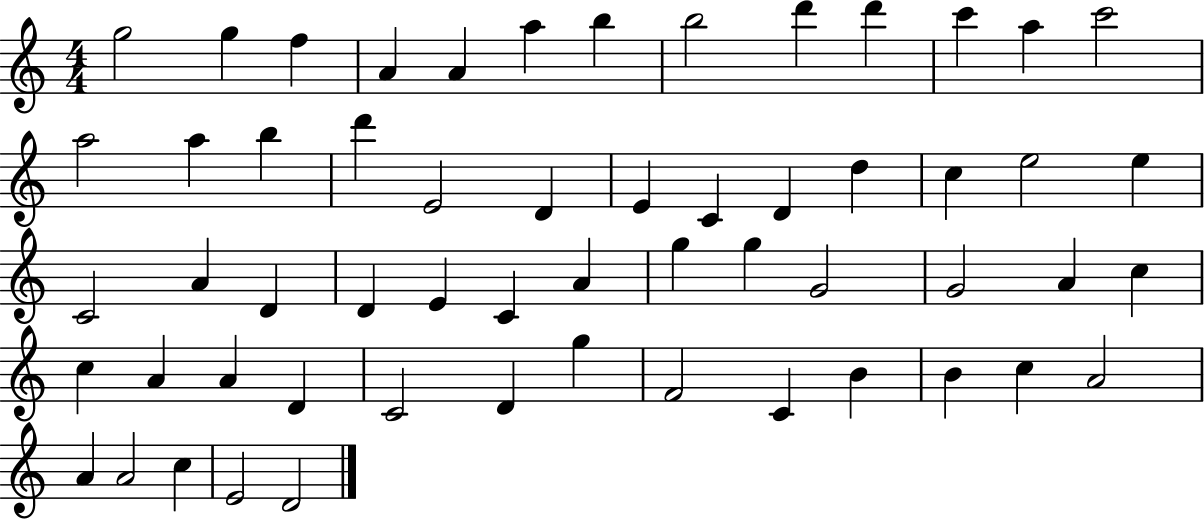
X:1
T:
M:4/4
L:1/8
K:C
g4 g2 f2 | A2 A2 a2 b2 | b4 d'2 d'2 | c'2 a2 c'4 |
a4 a2 b2 | d'2 E4 D2 | E2 C2 D2 d2 | c2 e4 e2 |
C4 A2 D2 | D2 E2 C2 A2 | g2 g2 G4 | G4 A2 c2 |
c2 A2 A2 D2 | C4 D2 g2 | F4 C2 B2 | B2 c2 A4 |
A2 A4 c2 | E4 D4 |]